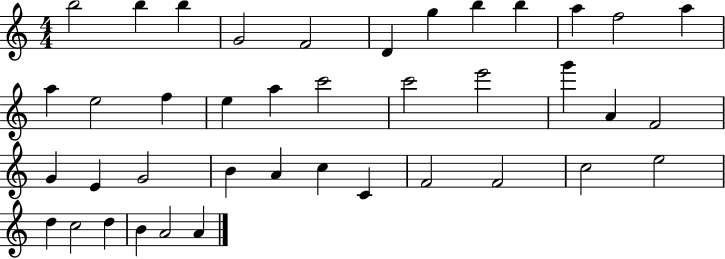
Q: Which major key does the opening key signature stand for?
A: C major